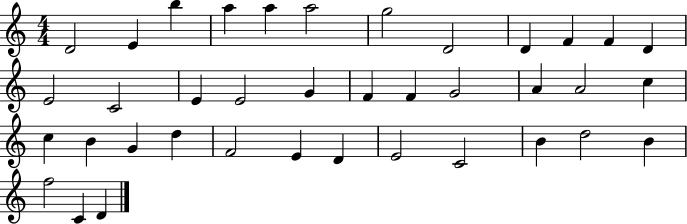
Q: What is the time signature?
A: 4/4